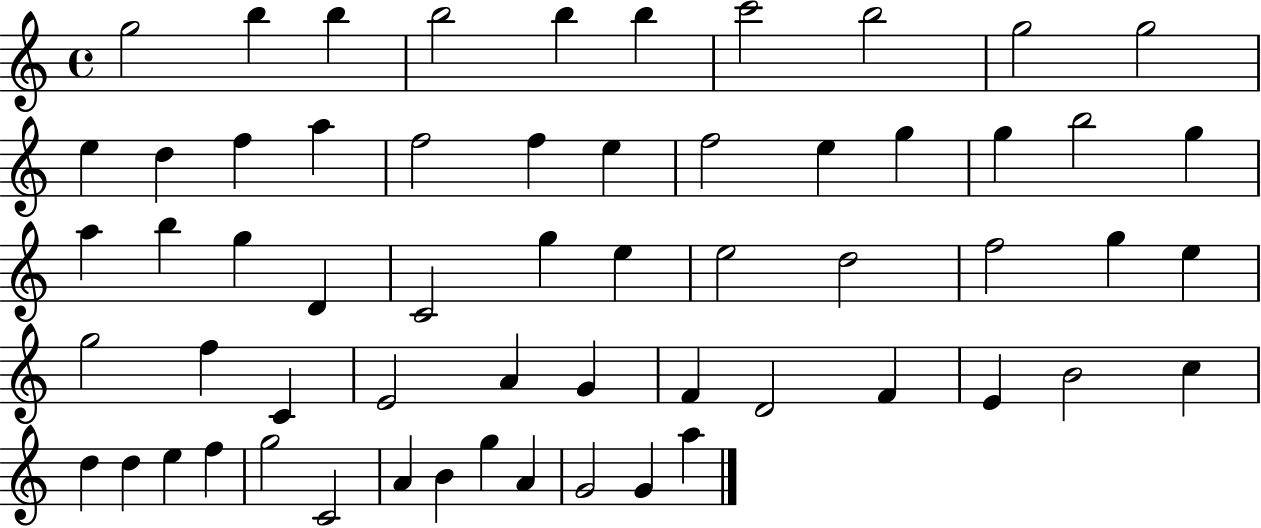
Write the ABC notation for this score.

X:1
T:
M:C
L:1/8
K:C
g4 b2 b2 | b4 b2 b2 | c'4 b4 | g4 g4 |
e2 d2 f2 a2 | f4 f2 e2 | f4 e2 g2 | g2 b4 g2 |
a2 b2 g2 D2 | C4 g2 e2 | e4 d4 | f4 g2 e2 |
g4 f2 C2 | E4 A2 G2 | F2 D4 F2 | E2 B4 c2 |
d2 d2 e2 f2 | g4 C4 | A2 B2 g2 A2 | G4 G2 a2 |]